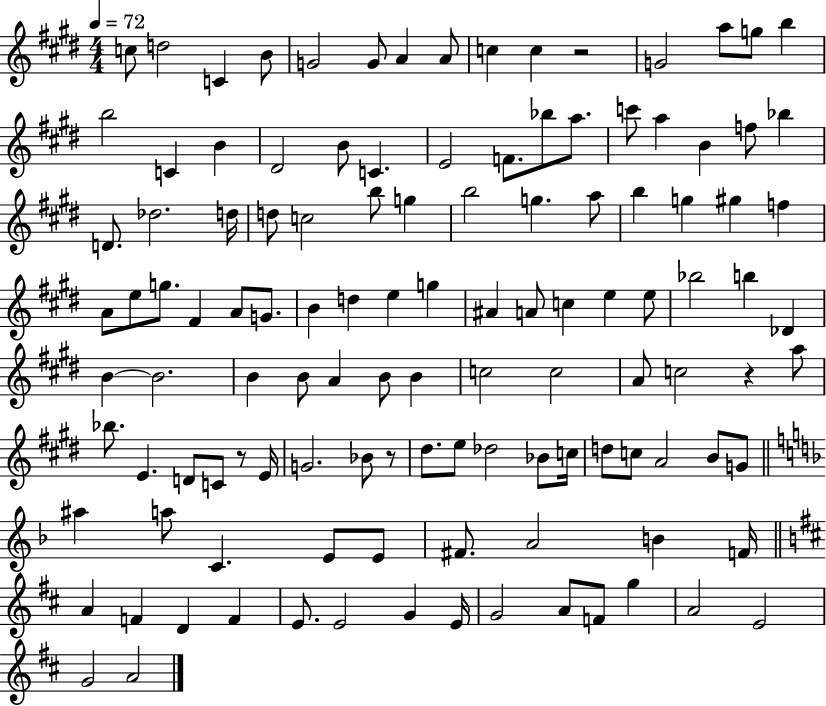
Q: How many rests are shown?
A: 4